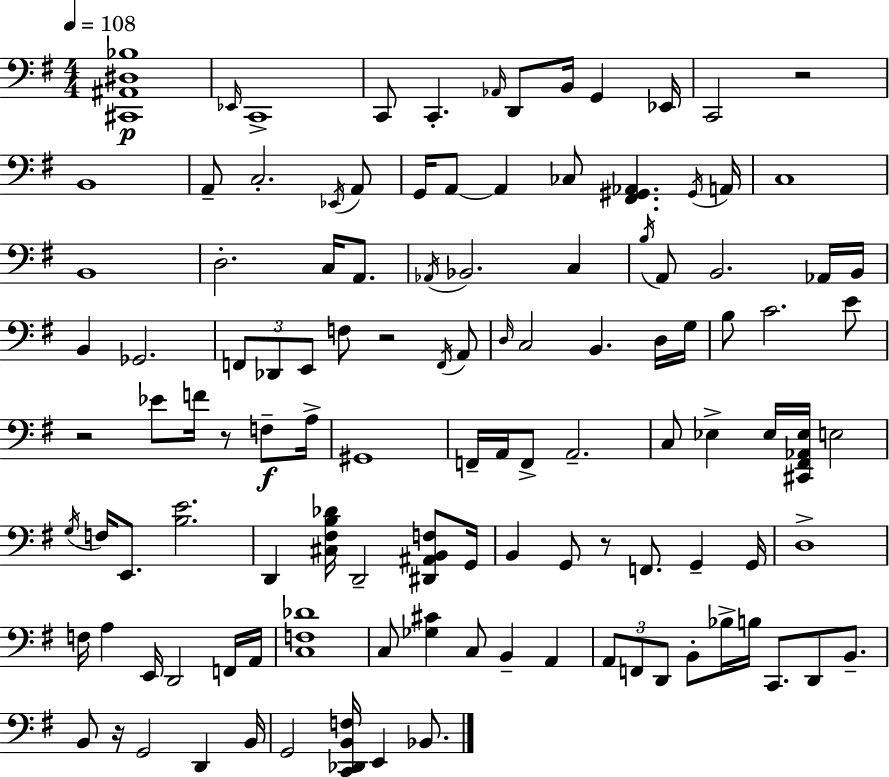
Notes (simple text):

[C#2,A#2,D#3,Bb3]/w {Eb2/s} C2/w C2/e C2/q. {Ab2/s} D2/e B2/s G2/q Eb2/s C2/h R/h B2/w A2/e C3/h. {Eb2/s} A2/e G2/s A2/e A2/q Cb3/e [F#2,G#2,Ab2]/q. {G#2/s} A2/s C3/w B2/w D3/h. C3/s A2/e. {Ab2/s} Bb2/h. C3/q {B3/s} A2/e B2/h. Ab2/s B2/s B2/q Gb2/h. 3(F2/e Db2/e E2/e) F3/e R/h {F2/s} A2/e {D3/s} C3/h B2/q. D3/s G3/s B3/e C4/h. E4/e R/h Eb4/e F4/s R/e F3/e A3/s G#2/w F2/s A2/s F2/e A2/h. C3/e Eb3/q Eb3/s [C#2,F#2,Ab2,Eb3]/s E3/h {G3/s} F3/s E2/e. [B3,E4]/h. D2/q [C#3,F#3,B3,Db4]/s D2/h [D#2,A#2,B2,F3]/e G2/s B2/q G2/e R/e F2/e. G2/q G2/s D3/w F3/s A3/q E2/s D2/h F2/s A2/s [C3,F3,Db4]/w C3/e [Gb3,C#4]/q C3/e B2/q A2/q 3(A2/e F2/e D2/e) B2/e Bb3/s B3/s C2/e. D2/e B2/e. B2/e R/s G2/h D2/q B2/s G2/h [C2,Db2,B2,F3]/s E2/q Bb2/e.